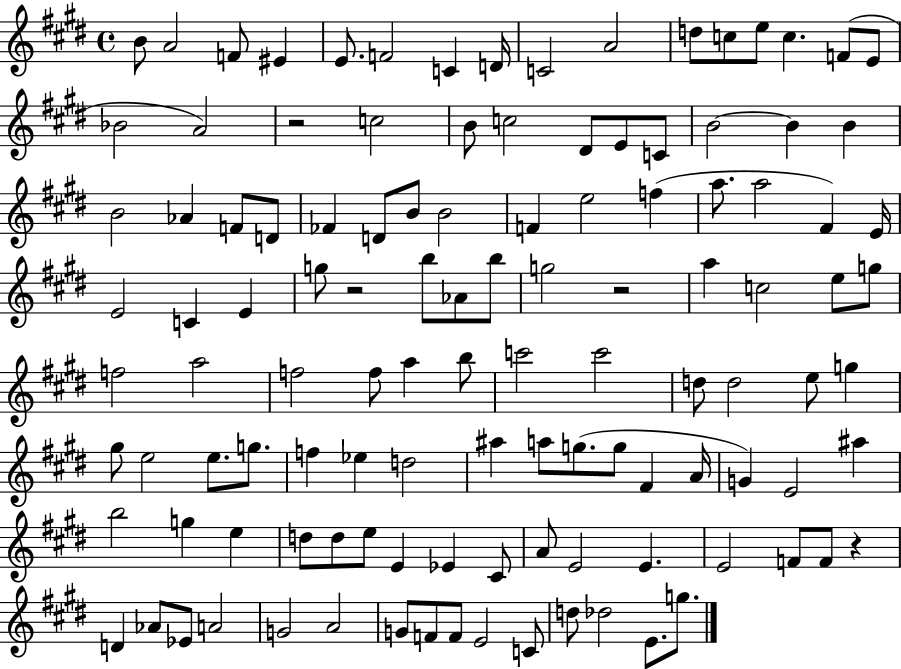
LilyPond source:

{
  \clef treble
  \time 4/4
  \defaultTimeSignature
  \key e \major
  b'8 a'2 f'8 eis'4 | e'8. f'2 c'4 d'16 | c'2 a'2 | d''8 c''8 e''8 c''4. f'8( e'8 | \break bes'2 a'2) | r2 c''2 | b'8 c''2 dis'8 e'8 c'8 | b'2~ b'4 b'4 | \break b'2 aes'4 f'8 d'8 | fes'4 d'8 b'8 b'2 | f'4 e''2 f''4( | a''8. a''2 fis'4) e'16 | \break e'2 c'4 e'4 | g''8 r2 b''8 aes'8 b''8 | g''2 r2 | a''4 c''2 e''8 g''8 | \break f''2 a''2 | f''2 f''8 a''4 b''8 | c'''2 c'''2 | d''8 d''2 e''8 g''4 | \break gis''8 e''2 e''8. g''8. | f''4 ees''4 d''2 | ais''4 a''8 g''8.( g''8 fis'4 a'16 | g'4) e'2 ais''4 | \break b''2 g''4 e''4 | d''8 d''8 e''8 e'4 ees'4 cis'8 | a'8 e'2 e'4. | e'2 f'8 f'8 r4 | \break d'4 aes'8 ees'8 a'2 | g'2 a'2 | g'8 f'8 f'8 e'2 c'8 | d''8 des''2 e'8. g''8. | \break \bar "|."
}